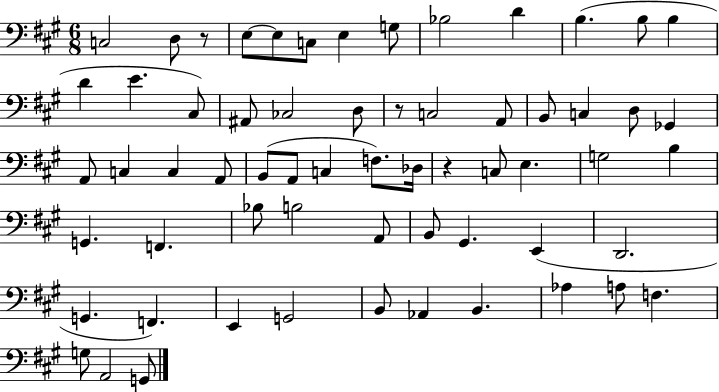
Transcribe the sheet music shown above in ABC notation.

X:1
T:
M:6/8
L:1/8
K:A clef=bass
=C,4 D, z | E,- E, =C, E,2 =G, | _B,4 D2 | (B,3 B, B,2 |
D2 E3 C,) | ^A,, _C,4 D, | z =C,4 A,, | B,, =C,2 D, _G,,2 |
A,, =C,2 =C,2 A,, | (B,, A,, =C,2 =F,3/2) _D,/2 | z2 =C, E,3 | =G,4 B,2 |
=G,,3 =F,,3 | _B, =B,4 A,, | B,, G,,3 (E,,2 | D,,6 |
=G,,3 =F,,3) | E,,2 =G,,4 | B,, _A,,2 B,,3 | _A,2 =A, =F,3 |
=G, A,,4 =G,, |]